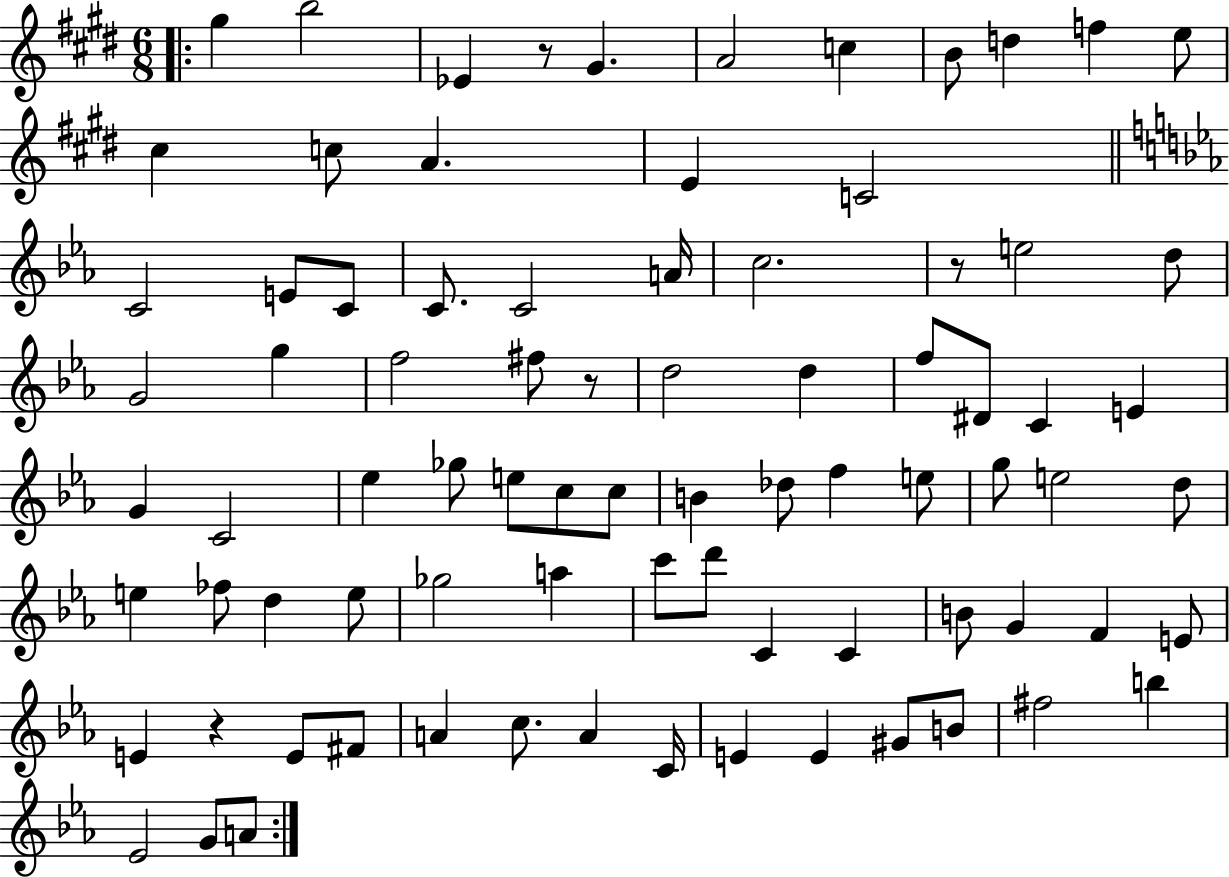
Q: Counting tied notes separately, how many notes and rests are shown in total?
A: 82